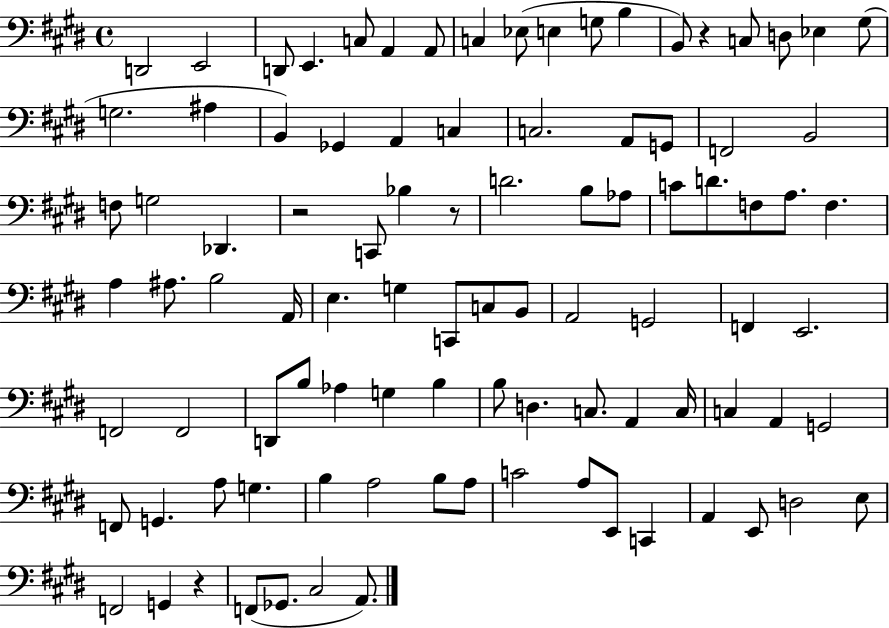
X:1
T:
M:C
L:1/8
K:E clef=bass
=D,,4 E,,4 | =D,, E,,3 =C, A,,2 A,, | =C,2 (_E, =E,2 =G, B,2 | B,,) z2 =C, =D, _E,2 (G, |
=G,6 ^A,2 | B,,2) _G,,2 A,,2 =C,2 | =C,6 A,, =G,, | =F,,4 B,,4 |
=F, =G,4 _D,,3 | z4 =C,, _B,2 z | =D6 B, _A, | =C =D3/2 =F, A,3/2 =F,3 |
A,2 ^A,3/2 B,4 =A,,/2 | E,3 =G,2 =C,, =C, B,, | A,,4 =G,,4 | =F,,2 E,,6 |
=F,,4 =F,,4 | =D,, B, _A,2 =G,2 B,2 | B, =D,3 =C,3/2 A,,2 =C,/2 | =C,2 A,,2 =G,,4 |
=F,, =G,,3 A, =G,3 | B,2 A,4 B, A, | =C4 A, E,, =C,,2 | A,,2 E,, =D,4 E, |
=F,,4 =G,,2 z2 | (=F,, _G,,3/2 C,4 A,,3/2) |]